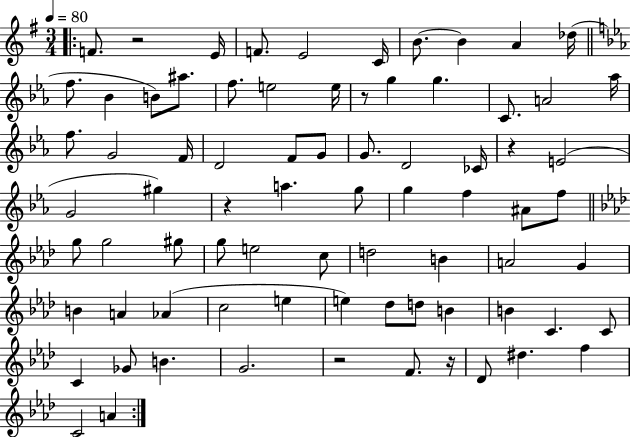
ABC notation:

X:1
T:
M:3/4
L:1/8
Q:1/4=80
K:G
|: =F3/2 z4 E/2 | =F3/2 E4 C/2 | B3/2- B2 A2 (_d/2 ||
K:Eb
f3/2 B2 =B) ^a3/2 | f3/2 =e4 =e/2 | z g2 g3 | C3/2 =A4 _a/2 |
f3/2 G4 F/2 | D4 F G | G3/2 D4 _C/2 | z2 (=E4 |
G4 ^g2) | z2 =a3 g | g2 f2 ^A f ||
K:Fm
g g4 ^g | g =e4 c | =d4 =B2 | =A4 G2 |
=B2 =A2 (_A2 | c4 =e2 | =e2) d =d =B2 | =B2 C3 C |
C2 _G =B3 | G6 | z4 F3/2 z/2 | D ^d3 f2 |
C4 =A2 :|